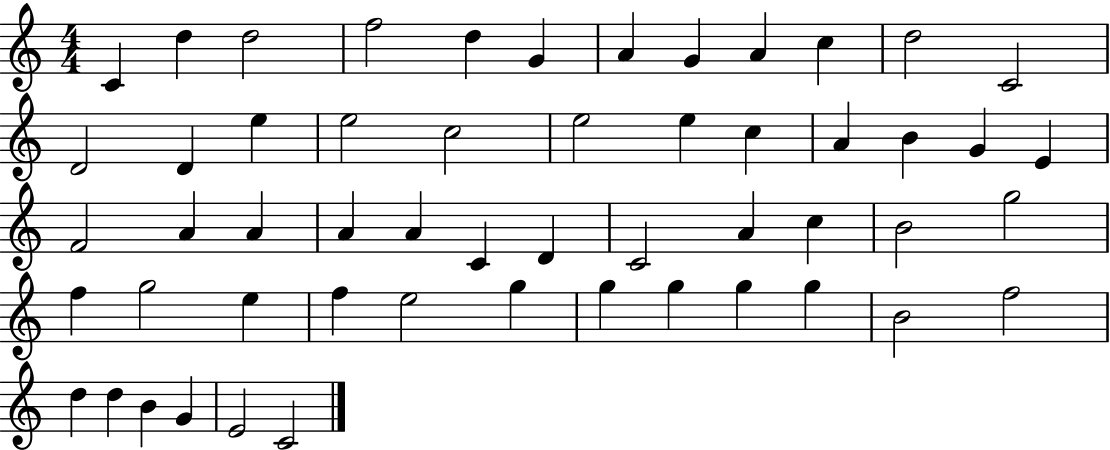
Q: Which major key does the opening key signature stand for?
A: C major